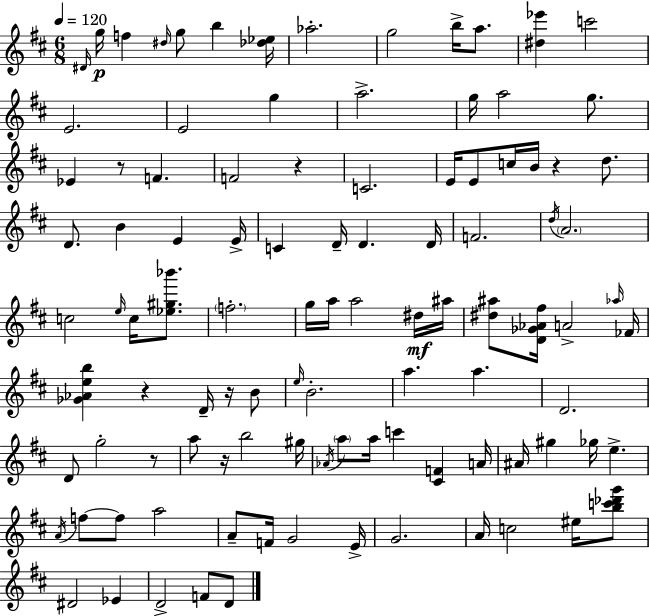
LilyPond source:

{
  \clef treble
  \numericTimeSignature
  \time 6/8
  \key d \major
  \tempo 4 = 120
  \grace { dis'16 }\p g''16 f''4 \grace { dis''16 } g''8 b''4 <des'' ees''>16 | aes''2.-. | g''2 b''16-> a''8. | <dis'' ees'''>4 c'''2 | \break e'2. | e'2 g''4 | a''2.-> | g''16 a''2 g''8. | \break ees'4 r8 f'4. | f'2 r4 | c'2. | e'16 e'8 c''16 b'16 r4 d''8. | \break d'8. b'4 e'4 e'16-> | c'4 d'16-- d'4. d'16 | f'2. | \acciaccatura { d''16 } \parenthesize a'2. | \break c''2 \grace { e''16 } c''16 <ees'' gis'' bes'''>8. | \parenthesize f''2.-. | g''16 a''16 a''2 dis''16\mf ais''16 | <dis'' ais''>8 <d' ges' aes' fis''>16 a'2-> \grace { aes''16 } fes'16 | \break <ges' aes' e'' b''>4 r4 d'16-- r16 b'8 | \grace { e''16 } b'2.-. | a''4. a''4. | d'2. | \break d'8 g''2-. r8 | a''8 r16 b''2 gis''16 | \acciaccatura { aes'16 } \parenthesize a''8 a''16 c'''4 <cis' f'>4 a'16 | ais'16 gis''4 ges''16 e''4.-> | \break \acciaccatura { a'16 } f''8~ f''8 a''2 | a'8-- f'16 g'2 e'16-> | g'2. | a'16 c''2 eis''16 <b'' c''' des''' g'''>8 | \break dis'2 ees'4 | d'2-> f'8 d'8 | \bar "|."
}